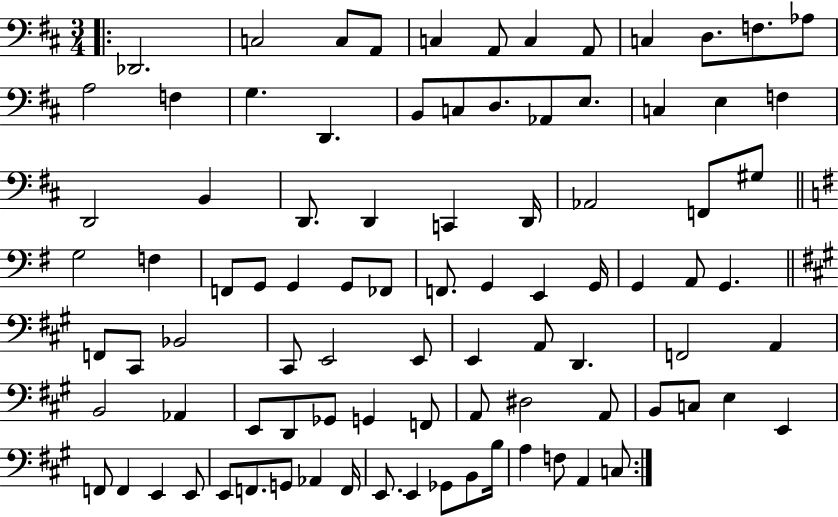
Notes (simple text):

Db2/h. C3/h C3/e A2/e C3/q A2/e C3/q A2/e C3/q D3/e. F3/e. Ab3/e A3/h F3/q G3/q. D2/q. B2/e C3/e D3/e. Ab2/e E3/e. C3/q E3/q F3/q D2/h B2/q D2/e. D2/q C2/q D2/s Ab2/h F2/e G#3/e G3/h F3/q F2/e G2/e G2/q G2/e Fb2/e F2/e. G2/q E2/q G2/s G2/q A2/e G2/q. F2/e C#2/e Bb2/h C#2/e E2/h E2/e E2/q A2/e D2/q. F2/h A2/q B2/h Ab2/q E2/e D2/e Gb2/e G2/q F2/e A2/e D#3/h A2/e B2/e C3/e E3/q E2/q F2/e F2/q E2/q E2/e E2/e F2/e. G2/e Ab2/q F2/s E2/e. E2/q Gb2/e B2/e B3/s A3/q F3/e A2/q C3/e